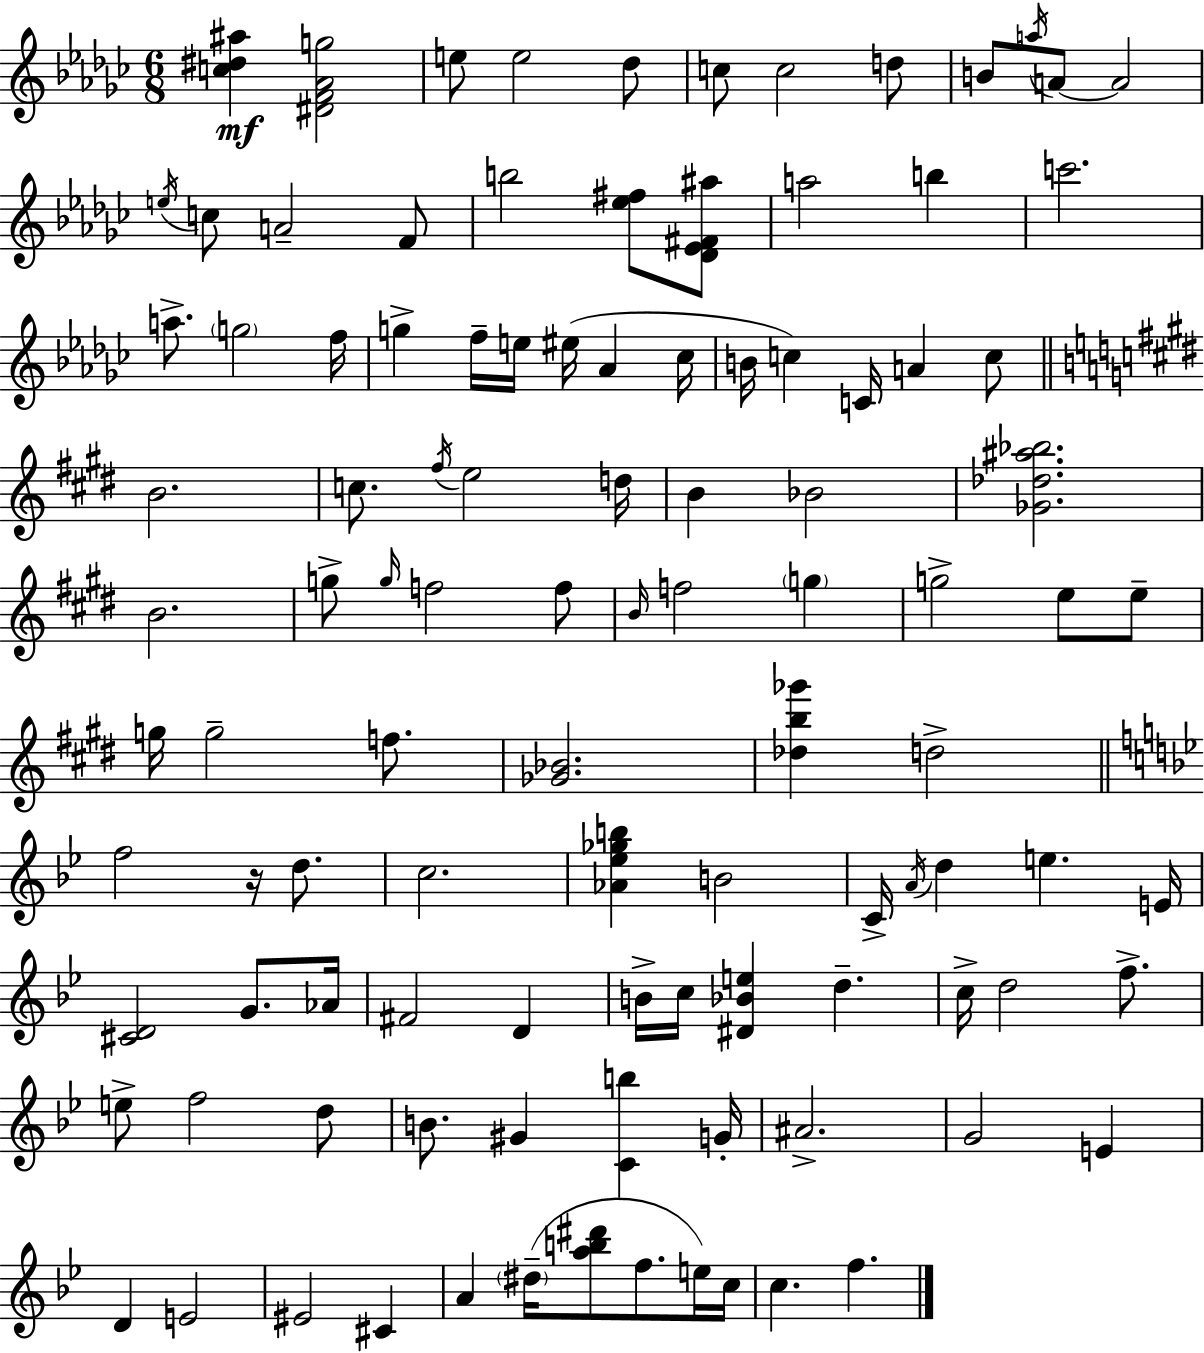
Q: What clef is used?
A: treble